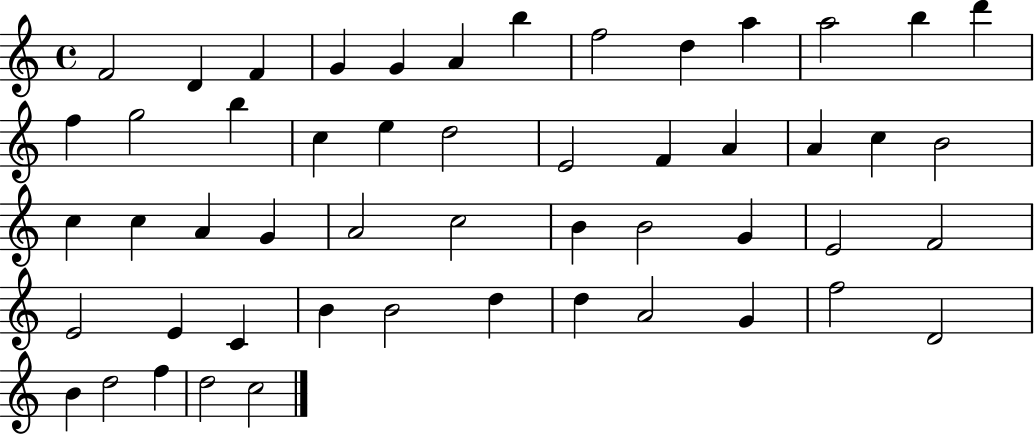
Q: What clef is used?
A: treble